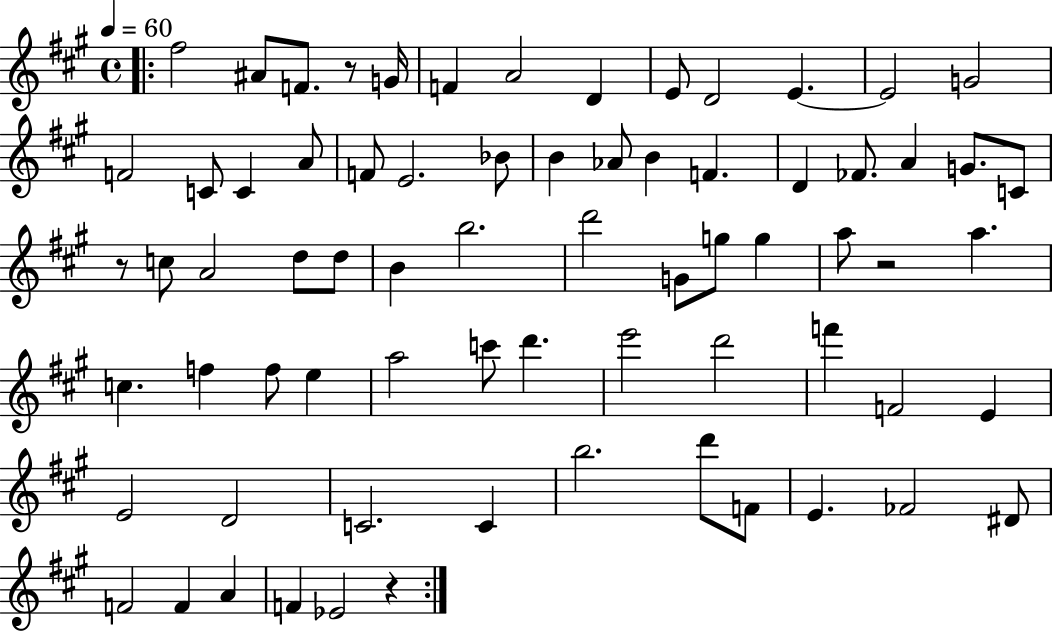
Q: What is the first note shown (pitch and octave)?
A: F#5